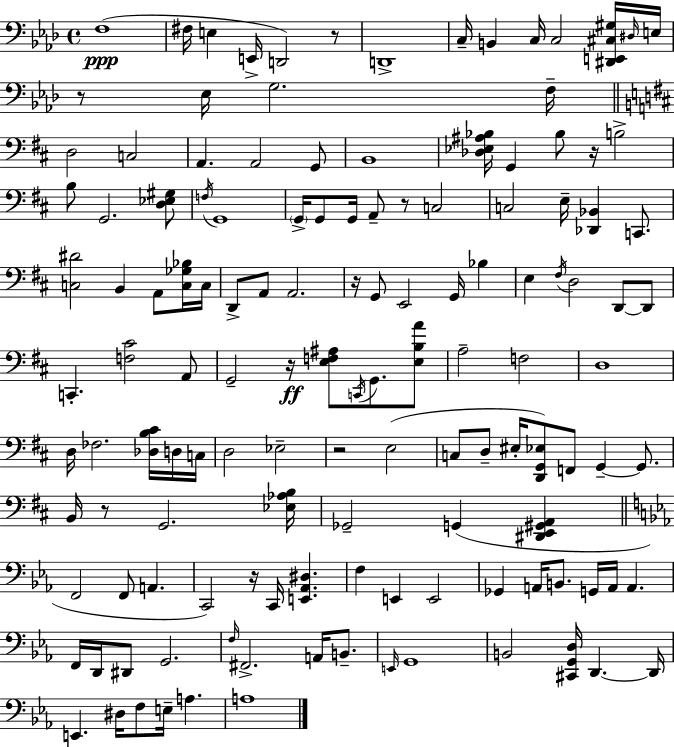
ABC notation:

X:1
T:
M:C
L:1/8
K:Fm clef=bass
(!ppp!F,8 | ^F,/2 =E,2 !accent!=E,,/2 =D,,4) z | !accent!=D,,8 | !tenuto!C,/2 =B,,2 C,/2 C,4 [^D,,=E,,^C,^G,]/2 {^D,/2} =E,/2 |
z E,/2 G,6 !tenuto!F,/2 ||
K:D clef=bass
D,4 =C,4 | A,,3 A,,4 G,, | B,,8 | [_D,_E,^A,_B,]/2 G,,2 _B, z/2 !accent!=B,4 |
B, G,,6 [D,_E,^G,] | {/=F,/2} G,,8 | !accent!G,,/2 G,, G,,/2 !tenuto!A,, z =C,4 | =C,4 !tenuto!E,/2 [_D,,_B,,]2 =C,,3/2 |
[=C,^D]4 B,,2 A,, [=C,_G,_B,]/2 =C,/2 | !accent!D,, A,, A,,6 | z/2 G,, E,,4 G,,/2 _B,2 | E,2 {/F,/2} D,4 D,,- D,, |
.=C,,3 [=F,^C]4 A,, | !tenuto!G,,4 !ff!z/2 [E,=F,^A,] {/=C,,/2} G,,3/2 [E,B,=A] | !tenuto!A,4 =F,4 | D,8 |
D,/2 _F,6 [_D,B,C]/2 =D,/2 =C,/2 | D,4 !tenuto!_E,4 | z4 (E,4 | =C, !tenuto!D, .^E,/2 [D,,G,,_E,]) =F,, !tenuto!G,,2- G,,3/2 |
B,,/2 z G,,6 [_E,_A,B,]/2 | !tenuto!_G,,4 (=G,,2 [^D,,E,,^G,,A,,]2 ||
K:Eb clef=bass
F,,4 F,, =A,,3 | C,,4) z/2 C,,/2 [=E,,A,,^D,]3 | F,2 =E,,2 =E,,4 | _G,,2 =A,,/2 =B,,3/2 =G,,/2 =A,,/2 =A,,3 |
F,,/2 D,,/2 ^D,, G,,6 | {F,/2} !accent!^F,,6 =A,,/2 !tenuto!=B,,3/2 | {=E,,/2} G,,8 | =B,,4 [^C,,G,,D,]/2 D,,3- D,,/2 |
=E,,3 ^D,/2 F, !tenuto!=E,/2 =A,3 | =A,8 |]